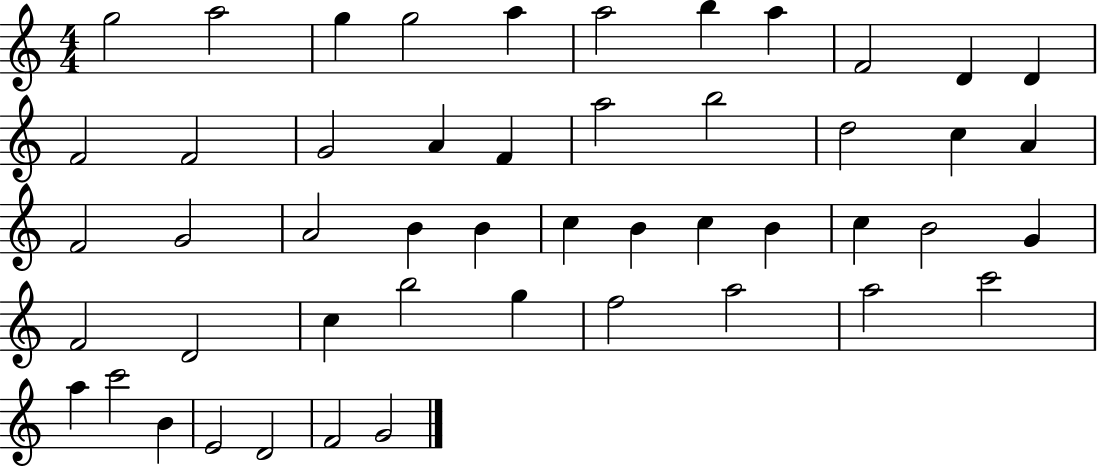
{
  \clef treble
  \numericTimeSignature
  \time 4/4
  \key c \major
  g''2 a''2 | g''4 g''2 a''4 | a''2 b''4 a''4 | f'2 d'4 d'4 | \break f'2 f'2 | g'2 a'4 f'4 | a''2 b''2 | d''2 c''4 a'4 | \break f'2 g'2 | a'2 b'4 b'4 | c''4 b'4 c''4 b'4 | c''4 b'2 g'4 | \break f'2 d'2 | c''4 b''2 g''4 | f''2 a''2 | a''2 c'''2 | \break a''4 c'''2 b'4 | e'2 d'2 | f'2 g'2 | \bar "|."
}